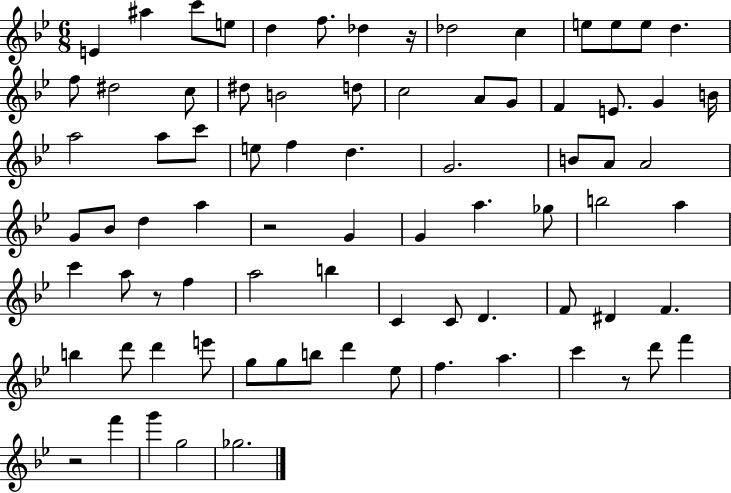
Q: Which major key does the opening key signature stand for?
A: Bb major